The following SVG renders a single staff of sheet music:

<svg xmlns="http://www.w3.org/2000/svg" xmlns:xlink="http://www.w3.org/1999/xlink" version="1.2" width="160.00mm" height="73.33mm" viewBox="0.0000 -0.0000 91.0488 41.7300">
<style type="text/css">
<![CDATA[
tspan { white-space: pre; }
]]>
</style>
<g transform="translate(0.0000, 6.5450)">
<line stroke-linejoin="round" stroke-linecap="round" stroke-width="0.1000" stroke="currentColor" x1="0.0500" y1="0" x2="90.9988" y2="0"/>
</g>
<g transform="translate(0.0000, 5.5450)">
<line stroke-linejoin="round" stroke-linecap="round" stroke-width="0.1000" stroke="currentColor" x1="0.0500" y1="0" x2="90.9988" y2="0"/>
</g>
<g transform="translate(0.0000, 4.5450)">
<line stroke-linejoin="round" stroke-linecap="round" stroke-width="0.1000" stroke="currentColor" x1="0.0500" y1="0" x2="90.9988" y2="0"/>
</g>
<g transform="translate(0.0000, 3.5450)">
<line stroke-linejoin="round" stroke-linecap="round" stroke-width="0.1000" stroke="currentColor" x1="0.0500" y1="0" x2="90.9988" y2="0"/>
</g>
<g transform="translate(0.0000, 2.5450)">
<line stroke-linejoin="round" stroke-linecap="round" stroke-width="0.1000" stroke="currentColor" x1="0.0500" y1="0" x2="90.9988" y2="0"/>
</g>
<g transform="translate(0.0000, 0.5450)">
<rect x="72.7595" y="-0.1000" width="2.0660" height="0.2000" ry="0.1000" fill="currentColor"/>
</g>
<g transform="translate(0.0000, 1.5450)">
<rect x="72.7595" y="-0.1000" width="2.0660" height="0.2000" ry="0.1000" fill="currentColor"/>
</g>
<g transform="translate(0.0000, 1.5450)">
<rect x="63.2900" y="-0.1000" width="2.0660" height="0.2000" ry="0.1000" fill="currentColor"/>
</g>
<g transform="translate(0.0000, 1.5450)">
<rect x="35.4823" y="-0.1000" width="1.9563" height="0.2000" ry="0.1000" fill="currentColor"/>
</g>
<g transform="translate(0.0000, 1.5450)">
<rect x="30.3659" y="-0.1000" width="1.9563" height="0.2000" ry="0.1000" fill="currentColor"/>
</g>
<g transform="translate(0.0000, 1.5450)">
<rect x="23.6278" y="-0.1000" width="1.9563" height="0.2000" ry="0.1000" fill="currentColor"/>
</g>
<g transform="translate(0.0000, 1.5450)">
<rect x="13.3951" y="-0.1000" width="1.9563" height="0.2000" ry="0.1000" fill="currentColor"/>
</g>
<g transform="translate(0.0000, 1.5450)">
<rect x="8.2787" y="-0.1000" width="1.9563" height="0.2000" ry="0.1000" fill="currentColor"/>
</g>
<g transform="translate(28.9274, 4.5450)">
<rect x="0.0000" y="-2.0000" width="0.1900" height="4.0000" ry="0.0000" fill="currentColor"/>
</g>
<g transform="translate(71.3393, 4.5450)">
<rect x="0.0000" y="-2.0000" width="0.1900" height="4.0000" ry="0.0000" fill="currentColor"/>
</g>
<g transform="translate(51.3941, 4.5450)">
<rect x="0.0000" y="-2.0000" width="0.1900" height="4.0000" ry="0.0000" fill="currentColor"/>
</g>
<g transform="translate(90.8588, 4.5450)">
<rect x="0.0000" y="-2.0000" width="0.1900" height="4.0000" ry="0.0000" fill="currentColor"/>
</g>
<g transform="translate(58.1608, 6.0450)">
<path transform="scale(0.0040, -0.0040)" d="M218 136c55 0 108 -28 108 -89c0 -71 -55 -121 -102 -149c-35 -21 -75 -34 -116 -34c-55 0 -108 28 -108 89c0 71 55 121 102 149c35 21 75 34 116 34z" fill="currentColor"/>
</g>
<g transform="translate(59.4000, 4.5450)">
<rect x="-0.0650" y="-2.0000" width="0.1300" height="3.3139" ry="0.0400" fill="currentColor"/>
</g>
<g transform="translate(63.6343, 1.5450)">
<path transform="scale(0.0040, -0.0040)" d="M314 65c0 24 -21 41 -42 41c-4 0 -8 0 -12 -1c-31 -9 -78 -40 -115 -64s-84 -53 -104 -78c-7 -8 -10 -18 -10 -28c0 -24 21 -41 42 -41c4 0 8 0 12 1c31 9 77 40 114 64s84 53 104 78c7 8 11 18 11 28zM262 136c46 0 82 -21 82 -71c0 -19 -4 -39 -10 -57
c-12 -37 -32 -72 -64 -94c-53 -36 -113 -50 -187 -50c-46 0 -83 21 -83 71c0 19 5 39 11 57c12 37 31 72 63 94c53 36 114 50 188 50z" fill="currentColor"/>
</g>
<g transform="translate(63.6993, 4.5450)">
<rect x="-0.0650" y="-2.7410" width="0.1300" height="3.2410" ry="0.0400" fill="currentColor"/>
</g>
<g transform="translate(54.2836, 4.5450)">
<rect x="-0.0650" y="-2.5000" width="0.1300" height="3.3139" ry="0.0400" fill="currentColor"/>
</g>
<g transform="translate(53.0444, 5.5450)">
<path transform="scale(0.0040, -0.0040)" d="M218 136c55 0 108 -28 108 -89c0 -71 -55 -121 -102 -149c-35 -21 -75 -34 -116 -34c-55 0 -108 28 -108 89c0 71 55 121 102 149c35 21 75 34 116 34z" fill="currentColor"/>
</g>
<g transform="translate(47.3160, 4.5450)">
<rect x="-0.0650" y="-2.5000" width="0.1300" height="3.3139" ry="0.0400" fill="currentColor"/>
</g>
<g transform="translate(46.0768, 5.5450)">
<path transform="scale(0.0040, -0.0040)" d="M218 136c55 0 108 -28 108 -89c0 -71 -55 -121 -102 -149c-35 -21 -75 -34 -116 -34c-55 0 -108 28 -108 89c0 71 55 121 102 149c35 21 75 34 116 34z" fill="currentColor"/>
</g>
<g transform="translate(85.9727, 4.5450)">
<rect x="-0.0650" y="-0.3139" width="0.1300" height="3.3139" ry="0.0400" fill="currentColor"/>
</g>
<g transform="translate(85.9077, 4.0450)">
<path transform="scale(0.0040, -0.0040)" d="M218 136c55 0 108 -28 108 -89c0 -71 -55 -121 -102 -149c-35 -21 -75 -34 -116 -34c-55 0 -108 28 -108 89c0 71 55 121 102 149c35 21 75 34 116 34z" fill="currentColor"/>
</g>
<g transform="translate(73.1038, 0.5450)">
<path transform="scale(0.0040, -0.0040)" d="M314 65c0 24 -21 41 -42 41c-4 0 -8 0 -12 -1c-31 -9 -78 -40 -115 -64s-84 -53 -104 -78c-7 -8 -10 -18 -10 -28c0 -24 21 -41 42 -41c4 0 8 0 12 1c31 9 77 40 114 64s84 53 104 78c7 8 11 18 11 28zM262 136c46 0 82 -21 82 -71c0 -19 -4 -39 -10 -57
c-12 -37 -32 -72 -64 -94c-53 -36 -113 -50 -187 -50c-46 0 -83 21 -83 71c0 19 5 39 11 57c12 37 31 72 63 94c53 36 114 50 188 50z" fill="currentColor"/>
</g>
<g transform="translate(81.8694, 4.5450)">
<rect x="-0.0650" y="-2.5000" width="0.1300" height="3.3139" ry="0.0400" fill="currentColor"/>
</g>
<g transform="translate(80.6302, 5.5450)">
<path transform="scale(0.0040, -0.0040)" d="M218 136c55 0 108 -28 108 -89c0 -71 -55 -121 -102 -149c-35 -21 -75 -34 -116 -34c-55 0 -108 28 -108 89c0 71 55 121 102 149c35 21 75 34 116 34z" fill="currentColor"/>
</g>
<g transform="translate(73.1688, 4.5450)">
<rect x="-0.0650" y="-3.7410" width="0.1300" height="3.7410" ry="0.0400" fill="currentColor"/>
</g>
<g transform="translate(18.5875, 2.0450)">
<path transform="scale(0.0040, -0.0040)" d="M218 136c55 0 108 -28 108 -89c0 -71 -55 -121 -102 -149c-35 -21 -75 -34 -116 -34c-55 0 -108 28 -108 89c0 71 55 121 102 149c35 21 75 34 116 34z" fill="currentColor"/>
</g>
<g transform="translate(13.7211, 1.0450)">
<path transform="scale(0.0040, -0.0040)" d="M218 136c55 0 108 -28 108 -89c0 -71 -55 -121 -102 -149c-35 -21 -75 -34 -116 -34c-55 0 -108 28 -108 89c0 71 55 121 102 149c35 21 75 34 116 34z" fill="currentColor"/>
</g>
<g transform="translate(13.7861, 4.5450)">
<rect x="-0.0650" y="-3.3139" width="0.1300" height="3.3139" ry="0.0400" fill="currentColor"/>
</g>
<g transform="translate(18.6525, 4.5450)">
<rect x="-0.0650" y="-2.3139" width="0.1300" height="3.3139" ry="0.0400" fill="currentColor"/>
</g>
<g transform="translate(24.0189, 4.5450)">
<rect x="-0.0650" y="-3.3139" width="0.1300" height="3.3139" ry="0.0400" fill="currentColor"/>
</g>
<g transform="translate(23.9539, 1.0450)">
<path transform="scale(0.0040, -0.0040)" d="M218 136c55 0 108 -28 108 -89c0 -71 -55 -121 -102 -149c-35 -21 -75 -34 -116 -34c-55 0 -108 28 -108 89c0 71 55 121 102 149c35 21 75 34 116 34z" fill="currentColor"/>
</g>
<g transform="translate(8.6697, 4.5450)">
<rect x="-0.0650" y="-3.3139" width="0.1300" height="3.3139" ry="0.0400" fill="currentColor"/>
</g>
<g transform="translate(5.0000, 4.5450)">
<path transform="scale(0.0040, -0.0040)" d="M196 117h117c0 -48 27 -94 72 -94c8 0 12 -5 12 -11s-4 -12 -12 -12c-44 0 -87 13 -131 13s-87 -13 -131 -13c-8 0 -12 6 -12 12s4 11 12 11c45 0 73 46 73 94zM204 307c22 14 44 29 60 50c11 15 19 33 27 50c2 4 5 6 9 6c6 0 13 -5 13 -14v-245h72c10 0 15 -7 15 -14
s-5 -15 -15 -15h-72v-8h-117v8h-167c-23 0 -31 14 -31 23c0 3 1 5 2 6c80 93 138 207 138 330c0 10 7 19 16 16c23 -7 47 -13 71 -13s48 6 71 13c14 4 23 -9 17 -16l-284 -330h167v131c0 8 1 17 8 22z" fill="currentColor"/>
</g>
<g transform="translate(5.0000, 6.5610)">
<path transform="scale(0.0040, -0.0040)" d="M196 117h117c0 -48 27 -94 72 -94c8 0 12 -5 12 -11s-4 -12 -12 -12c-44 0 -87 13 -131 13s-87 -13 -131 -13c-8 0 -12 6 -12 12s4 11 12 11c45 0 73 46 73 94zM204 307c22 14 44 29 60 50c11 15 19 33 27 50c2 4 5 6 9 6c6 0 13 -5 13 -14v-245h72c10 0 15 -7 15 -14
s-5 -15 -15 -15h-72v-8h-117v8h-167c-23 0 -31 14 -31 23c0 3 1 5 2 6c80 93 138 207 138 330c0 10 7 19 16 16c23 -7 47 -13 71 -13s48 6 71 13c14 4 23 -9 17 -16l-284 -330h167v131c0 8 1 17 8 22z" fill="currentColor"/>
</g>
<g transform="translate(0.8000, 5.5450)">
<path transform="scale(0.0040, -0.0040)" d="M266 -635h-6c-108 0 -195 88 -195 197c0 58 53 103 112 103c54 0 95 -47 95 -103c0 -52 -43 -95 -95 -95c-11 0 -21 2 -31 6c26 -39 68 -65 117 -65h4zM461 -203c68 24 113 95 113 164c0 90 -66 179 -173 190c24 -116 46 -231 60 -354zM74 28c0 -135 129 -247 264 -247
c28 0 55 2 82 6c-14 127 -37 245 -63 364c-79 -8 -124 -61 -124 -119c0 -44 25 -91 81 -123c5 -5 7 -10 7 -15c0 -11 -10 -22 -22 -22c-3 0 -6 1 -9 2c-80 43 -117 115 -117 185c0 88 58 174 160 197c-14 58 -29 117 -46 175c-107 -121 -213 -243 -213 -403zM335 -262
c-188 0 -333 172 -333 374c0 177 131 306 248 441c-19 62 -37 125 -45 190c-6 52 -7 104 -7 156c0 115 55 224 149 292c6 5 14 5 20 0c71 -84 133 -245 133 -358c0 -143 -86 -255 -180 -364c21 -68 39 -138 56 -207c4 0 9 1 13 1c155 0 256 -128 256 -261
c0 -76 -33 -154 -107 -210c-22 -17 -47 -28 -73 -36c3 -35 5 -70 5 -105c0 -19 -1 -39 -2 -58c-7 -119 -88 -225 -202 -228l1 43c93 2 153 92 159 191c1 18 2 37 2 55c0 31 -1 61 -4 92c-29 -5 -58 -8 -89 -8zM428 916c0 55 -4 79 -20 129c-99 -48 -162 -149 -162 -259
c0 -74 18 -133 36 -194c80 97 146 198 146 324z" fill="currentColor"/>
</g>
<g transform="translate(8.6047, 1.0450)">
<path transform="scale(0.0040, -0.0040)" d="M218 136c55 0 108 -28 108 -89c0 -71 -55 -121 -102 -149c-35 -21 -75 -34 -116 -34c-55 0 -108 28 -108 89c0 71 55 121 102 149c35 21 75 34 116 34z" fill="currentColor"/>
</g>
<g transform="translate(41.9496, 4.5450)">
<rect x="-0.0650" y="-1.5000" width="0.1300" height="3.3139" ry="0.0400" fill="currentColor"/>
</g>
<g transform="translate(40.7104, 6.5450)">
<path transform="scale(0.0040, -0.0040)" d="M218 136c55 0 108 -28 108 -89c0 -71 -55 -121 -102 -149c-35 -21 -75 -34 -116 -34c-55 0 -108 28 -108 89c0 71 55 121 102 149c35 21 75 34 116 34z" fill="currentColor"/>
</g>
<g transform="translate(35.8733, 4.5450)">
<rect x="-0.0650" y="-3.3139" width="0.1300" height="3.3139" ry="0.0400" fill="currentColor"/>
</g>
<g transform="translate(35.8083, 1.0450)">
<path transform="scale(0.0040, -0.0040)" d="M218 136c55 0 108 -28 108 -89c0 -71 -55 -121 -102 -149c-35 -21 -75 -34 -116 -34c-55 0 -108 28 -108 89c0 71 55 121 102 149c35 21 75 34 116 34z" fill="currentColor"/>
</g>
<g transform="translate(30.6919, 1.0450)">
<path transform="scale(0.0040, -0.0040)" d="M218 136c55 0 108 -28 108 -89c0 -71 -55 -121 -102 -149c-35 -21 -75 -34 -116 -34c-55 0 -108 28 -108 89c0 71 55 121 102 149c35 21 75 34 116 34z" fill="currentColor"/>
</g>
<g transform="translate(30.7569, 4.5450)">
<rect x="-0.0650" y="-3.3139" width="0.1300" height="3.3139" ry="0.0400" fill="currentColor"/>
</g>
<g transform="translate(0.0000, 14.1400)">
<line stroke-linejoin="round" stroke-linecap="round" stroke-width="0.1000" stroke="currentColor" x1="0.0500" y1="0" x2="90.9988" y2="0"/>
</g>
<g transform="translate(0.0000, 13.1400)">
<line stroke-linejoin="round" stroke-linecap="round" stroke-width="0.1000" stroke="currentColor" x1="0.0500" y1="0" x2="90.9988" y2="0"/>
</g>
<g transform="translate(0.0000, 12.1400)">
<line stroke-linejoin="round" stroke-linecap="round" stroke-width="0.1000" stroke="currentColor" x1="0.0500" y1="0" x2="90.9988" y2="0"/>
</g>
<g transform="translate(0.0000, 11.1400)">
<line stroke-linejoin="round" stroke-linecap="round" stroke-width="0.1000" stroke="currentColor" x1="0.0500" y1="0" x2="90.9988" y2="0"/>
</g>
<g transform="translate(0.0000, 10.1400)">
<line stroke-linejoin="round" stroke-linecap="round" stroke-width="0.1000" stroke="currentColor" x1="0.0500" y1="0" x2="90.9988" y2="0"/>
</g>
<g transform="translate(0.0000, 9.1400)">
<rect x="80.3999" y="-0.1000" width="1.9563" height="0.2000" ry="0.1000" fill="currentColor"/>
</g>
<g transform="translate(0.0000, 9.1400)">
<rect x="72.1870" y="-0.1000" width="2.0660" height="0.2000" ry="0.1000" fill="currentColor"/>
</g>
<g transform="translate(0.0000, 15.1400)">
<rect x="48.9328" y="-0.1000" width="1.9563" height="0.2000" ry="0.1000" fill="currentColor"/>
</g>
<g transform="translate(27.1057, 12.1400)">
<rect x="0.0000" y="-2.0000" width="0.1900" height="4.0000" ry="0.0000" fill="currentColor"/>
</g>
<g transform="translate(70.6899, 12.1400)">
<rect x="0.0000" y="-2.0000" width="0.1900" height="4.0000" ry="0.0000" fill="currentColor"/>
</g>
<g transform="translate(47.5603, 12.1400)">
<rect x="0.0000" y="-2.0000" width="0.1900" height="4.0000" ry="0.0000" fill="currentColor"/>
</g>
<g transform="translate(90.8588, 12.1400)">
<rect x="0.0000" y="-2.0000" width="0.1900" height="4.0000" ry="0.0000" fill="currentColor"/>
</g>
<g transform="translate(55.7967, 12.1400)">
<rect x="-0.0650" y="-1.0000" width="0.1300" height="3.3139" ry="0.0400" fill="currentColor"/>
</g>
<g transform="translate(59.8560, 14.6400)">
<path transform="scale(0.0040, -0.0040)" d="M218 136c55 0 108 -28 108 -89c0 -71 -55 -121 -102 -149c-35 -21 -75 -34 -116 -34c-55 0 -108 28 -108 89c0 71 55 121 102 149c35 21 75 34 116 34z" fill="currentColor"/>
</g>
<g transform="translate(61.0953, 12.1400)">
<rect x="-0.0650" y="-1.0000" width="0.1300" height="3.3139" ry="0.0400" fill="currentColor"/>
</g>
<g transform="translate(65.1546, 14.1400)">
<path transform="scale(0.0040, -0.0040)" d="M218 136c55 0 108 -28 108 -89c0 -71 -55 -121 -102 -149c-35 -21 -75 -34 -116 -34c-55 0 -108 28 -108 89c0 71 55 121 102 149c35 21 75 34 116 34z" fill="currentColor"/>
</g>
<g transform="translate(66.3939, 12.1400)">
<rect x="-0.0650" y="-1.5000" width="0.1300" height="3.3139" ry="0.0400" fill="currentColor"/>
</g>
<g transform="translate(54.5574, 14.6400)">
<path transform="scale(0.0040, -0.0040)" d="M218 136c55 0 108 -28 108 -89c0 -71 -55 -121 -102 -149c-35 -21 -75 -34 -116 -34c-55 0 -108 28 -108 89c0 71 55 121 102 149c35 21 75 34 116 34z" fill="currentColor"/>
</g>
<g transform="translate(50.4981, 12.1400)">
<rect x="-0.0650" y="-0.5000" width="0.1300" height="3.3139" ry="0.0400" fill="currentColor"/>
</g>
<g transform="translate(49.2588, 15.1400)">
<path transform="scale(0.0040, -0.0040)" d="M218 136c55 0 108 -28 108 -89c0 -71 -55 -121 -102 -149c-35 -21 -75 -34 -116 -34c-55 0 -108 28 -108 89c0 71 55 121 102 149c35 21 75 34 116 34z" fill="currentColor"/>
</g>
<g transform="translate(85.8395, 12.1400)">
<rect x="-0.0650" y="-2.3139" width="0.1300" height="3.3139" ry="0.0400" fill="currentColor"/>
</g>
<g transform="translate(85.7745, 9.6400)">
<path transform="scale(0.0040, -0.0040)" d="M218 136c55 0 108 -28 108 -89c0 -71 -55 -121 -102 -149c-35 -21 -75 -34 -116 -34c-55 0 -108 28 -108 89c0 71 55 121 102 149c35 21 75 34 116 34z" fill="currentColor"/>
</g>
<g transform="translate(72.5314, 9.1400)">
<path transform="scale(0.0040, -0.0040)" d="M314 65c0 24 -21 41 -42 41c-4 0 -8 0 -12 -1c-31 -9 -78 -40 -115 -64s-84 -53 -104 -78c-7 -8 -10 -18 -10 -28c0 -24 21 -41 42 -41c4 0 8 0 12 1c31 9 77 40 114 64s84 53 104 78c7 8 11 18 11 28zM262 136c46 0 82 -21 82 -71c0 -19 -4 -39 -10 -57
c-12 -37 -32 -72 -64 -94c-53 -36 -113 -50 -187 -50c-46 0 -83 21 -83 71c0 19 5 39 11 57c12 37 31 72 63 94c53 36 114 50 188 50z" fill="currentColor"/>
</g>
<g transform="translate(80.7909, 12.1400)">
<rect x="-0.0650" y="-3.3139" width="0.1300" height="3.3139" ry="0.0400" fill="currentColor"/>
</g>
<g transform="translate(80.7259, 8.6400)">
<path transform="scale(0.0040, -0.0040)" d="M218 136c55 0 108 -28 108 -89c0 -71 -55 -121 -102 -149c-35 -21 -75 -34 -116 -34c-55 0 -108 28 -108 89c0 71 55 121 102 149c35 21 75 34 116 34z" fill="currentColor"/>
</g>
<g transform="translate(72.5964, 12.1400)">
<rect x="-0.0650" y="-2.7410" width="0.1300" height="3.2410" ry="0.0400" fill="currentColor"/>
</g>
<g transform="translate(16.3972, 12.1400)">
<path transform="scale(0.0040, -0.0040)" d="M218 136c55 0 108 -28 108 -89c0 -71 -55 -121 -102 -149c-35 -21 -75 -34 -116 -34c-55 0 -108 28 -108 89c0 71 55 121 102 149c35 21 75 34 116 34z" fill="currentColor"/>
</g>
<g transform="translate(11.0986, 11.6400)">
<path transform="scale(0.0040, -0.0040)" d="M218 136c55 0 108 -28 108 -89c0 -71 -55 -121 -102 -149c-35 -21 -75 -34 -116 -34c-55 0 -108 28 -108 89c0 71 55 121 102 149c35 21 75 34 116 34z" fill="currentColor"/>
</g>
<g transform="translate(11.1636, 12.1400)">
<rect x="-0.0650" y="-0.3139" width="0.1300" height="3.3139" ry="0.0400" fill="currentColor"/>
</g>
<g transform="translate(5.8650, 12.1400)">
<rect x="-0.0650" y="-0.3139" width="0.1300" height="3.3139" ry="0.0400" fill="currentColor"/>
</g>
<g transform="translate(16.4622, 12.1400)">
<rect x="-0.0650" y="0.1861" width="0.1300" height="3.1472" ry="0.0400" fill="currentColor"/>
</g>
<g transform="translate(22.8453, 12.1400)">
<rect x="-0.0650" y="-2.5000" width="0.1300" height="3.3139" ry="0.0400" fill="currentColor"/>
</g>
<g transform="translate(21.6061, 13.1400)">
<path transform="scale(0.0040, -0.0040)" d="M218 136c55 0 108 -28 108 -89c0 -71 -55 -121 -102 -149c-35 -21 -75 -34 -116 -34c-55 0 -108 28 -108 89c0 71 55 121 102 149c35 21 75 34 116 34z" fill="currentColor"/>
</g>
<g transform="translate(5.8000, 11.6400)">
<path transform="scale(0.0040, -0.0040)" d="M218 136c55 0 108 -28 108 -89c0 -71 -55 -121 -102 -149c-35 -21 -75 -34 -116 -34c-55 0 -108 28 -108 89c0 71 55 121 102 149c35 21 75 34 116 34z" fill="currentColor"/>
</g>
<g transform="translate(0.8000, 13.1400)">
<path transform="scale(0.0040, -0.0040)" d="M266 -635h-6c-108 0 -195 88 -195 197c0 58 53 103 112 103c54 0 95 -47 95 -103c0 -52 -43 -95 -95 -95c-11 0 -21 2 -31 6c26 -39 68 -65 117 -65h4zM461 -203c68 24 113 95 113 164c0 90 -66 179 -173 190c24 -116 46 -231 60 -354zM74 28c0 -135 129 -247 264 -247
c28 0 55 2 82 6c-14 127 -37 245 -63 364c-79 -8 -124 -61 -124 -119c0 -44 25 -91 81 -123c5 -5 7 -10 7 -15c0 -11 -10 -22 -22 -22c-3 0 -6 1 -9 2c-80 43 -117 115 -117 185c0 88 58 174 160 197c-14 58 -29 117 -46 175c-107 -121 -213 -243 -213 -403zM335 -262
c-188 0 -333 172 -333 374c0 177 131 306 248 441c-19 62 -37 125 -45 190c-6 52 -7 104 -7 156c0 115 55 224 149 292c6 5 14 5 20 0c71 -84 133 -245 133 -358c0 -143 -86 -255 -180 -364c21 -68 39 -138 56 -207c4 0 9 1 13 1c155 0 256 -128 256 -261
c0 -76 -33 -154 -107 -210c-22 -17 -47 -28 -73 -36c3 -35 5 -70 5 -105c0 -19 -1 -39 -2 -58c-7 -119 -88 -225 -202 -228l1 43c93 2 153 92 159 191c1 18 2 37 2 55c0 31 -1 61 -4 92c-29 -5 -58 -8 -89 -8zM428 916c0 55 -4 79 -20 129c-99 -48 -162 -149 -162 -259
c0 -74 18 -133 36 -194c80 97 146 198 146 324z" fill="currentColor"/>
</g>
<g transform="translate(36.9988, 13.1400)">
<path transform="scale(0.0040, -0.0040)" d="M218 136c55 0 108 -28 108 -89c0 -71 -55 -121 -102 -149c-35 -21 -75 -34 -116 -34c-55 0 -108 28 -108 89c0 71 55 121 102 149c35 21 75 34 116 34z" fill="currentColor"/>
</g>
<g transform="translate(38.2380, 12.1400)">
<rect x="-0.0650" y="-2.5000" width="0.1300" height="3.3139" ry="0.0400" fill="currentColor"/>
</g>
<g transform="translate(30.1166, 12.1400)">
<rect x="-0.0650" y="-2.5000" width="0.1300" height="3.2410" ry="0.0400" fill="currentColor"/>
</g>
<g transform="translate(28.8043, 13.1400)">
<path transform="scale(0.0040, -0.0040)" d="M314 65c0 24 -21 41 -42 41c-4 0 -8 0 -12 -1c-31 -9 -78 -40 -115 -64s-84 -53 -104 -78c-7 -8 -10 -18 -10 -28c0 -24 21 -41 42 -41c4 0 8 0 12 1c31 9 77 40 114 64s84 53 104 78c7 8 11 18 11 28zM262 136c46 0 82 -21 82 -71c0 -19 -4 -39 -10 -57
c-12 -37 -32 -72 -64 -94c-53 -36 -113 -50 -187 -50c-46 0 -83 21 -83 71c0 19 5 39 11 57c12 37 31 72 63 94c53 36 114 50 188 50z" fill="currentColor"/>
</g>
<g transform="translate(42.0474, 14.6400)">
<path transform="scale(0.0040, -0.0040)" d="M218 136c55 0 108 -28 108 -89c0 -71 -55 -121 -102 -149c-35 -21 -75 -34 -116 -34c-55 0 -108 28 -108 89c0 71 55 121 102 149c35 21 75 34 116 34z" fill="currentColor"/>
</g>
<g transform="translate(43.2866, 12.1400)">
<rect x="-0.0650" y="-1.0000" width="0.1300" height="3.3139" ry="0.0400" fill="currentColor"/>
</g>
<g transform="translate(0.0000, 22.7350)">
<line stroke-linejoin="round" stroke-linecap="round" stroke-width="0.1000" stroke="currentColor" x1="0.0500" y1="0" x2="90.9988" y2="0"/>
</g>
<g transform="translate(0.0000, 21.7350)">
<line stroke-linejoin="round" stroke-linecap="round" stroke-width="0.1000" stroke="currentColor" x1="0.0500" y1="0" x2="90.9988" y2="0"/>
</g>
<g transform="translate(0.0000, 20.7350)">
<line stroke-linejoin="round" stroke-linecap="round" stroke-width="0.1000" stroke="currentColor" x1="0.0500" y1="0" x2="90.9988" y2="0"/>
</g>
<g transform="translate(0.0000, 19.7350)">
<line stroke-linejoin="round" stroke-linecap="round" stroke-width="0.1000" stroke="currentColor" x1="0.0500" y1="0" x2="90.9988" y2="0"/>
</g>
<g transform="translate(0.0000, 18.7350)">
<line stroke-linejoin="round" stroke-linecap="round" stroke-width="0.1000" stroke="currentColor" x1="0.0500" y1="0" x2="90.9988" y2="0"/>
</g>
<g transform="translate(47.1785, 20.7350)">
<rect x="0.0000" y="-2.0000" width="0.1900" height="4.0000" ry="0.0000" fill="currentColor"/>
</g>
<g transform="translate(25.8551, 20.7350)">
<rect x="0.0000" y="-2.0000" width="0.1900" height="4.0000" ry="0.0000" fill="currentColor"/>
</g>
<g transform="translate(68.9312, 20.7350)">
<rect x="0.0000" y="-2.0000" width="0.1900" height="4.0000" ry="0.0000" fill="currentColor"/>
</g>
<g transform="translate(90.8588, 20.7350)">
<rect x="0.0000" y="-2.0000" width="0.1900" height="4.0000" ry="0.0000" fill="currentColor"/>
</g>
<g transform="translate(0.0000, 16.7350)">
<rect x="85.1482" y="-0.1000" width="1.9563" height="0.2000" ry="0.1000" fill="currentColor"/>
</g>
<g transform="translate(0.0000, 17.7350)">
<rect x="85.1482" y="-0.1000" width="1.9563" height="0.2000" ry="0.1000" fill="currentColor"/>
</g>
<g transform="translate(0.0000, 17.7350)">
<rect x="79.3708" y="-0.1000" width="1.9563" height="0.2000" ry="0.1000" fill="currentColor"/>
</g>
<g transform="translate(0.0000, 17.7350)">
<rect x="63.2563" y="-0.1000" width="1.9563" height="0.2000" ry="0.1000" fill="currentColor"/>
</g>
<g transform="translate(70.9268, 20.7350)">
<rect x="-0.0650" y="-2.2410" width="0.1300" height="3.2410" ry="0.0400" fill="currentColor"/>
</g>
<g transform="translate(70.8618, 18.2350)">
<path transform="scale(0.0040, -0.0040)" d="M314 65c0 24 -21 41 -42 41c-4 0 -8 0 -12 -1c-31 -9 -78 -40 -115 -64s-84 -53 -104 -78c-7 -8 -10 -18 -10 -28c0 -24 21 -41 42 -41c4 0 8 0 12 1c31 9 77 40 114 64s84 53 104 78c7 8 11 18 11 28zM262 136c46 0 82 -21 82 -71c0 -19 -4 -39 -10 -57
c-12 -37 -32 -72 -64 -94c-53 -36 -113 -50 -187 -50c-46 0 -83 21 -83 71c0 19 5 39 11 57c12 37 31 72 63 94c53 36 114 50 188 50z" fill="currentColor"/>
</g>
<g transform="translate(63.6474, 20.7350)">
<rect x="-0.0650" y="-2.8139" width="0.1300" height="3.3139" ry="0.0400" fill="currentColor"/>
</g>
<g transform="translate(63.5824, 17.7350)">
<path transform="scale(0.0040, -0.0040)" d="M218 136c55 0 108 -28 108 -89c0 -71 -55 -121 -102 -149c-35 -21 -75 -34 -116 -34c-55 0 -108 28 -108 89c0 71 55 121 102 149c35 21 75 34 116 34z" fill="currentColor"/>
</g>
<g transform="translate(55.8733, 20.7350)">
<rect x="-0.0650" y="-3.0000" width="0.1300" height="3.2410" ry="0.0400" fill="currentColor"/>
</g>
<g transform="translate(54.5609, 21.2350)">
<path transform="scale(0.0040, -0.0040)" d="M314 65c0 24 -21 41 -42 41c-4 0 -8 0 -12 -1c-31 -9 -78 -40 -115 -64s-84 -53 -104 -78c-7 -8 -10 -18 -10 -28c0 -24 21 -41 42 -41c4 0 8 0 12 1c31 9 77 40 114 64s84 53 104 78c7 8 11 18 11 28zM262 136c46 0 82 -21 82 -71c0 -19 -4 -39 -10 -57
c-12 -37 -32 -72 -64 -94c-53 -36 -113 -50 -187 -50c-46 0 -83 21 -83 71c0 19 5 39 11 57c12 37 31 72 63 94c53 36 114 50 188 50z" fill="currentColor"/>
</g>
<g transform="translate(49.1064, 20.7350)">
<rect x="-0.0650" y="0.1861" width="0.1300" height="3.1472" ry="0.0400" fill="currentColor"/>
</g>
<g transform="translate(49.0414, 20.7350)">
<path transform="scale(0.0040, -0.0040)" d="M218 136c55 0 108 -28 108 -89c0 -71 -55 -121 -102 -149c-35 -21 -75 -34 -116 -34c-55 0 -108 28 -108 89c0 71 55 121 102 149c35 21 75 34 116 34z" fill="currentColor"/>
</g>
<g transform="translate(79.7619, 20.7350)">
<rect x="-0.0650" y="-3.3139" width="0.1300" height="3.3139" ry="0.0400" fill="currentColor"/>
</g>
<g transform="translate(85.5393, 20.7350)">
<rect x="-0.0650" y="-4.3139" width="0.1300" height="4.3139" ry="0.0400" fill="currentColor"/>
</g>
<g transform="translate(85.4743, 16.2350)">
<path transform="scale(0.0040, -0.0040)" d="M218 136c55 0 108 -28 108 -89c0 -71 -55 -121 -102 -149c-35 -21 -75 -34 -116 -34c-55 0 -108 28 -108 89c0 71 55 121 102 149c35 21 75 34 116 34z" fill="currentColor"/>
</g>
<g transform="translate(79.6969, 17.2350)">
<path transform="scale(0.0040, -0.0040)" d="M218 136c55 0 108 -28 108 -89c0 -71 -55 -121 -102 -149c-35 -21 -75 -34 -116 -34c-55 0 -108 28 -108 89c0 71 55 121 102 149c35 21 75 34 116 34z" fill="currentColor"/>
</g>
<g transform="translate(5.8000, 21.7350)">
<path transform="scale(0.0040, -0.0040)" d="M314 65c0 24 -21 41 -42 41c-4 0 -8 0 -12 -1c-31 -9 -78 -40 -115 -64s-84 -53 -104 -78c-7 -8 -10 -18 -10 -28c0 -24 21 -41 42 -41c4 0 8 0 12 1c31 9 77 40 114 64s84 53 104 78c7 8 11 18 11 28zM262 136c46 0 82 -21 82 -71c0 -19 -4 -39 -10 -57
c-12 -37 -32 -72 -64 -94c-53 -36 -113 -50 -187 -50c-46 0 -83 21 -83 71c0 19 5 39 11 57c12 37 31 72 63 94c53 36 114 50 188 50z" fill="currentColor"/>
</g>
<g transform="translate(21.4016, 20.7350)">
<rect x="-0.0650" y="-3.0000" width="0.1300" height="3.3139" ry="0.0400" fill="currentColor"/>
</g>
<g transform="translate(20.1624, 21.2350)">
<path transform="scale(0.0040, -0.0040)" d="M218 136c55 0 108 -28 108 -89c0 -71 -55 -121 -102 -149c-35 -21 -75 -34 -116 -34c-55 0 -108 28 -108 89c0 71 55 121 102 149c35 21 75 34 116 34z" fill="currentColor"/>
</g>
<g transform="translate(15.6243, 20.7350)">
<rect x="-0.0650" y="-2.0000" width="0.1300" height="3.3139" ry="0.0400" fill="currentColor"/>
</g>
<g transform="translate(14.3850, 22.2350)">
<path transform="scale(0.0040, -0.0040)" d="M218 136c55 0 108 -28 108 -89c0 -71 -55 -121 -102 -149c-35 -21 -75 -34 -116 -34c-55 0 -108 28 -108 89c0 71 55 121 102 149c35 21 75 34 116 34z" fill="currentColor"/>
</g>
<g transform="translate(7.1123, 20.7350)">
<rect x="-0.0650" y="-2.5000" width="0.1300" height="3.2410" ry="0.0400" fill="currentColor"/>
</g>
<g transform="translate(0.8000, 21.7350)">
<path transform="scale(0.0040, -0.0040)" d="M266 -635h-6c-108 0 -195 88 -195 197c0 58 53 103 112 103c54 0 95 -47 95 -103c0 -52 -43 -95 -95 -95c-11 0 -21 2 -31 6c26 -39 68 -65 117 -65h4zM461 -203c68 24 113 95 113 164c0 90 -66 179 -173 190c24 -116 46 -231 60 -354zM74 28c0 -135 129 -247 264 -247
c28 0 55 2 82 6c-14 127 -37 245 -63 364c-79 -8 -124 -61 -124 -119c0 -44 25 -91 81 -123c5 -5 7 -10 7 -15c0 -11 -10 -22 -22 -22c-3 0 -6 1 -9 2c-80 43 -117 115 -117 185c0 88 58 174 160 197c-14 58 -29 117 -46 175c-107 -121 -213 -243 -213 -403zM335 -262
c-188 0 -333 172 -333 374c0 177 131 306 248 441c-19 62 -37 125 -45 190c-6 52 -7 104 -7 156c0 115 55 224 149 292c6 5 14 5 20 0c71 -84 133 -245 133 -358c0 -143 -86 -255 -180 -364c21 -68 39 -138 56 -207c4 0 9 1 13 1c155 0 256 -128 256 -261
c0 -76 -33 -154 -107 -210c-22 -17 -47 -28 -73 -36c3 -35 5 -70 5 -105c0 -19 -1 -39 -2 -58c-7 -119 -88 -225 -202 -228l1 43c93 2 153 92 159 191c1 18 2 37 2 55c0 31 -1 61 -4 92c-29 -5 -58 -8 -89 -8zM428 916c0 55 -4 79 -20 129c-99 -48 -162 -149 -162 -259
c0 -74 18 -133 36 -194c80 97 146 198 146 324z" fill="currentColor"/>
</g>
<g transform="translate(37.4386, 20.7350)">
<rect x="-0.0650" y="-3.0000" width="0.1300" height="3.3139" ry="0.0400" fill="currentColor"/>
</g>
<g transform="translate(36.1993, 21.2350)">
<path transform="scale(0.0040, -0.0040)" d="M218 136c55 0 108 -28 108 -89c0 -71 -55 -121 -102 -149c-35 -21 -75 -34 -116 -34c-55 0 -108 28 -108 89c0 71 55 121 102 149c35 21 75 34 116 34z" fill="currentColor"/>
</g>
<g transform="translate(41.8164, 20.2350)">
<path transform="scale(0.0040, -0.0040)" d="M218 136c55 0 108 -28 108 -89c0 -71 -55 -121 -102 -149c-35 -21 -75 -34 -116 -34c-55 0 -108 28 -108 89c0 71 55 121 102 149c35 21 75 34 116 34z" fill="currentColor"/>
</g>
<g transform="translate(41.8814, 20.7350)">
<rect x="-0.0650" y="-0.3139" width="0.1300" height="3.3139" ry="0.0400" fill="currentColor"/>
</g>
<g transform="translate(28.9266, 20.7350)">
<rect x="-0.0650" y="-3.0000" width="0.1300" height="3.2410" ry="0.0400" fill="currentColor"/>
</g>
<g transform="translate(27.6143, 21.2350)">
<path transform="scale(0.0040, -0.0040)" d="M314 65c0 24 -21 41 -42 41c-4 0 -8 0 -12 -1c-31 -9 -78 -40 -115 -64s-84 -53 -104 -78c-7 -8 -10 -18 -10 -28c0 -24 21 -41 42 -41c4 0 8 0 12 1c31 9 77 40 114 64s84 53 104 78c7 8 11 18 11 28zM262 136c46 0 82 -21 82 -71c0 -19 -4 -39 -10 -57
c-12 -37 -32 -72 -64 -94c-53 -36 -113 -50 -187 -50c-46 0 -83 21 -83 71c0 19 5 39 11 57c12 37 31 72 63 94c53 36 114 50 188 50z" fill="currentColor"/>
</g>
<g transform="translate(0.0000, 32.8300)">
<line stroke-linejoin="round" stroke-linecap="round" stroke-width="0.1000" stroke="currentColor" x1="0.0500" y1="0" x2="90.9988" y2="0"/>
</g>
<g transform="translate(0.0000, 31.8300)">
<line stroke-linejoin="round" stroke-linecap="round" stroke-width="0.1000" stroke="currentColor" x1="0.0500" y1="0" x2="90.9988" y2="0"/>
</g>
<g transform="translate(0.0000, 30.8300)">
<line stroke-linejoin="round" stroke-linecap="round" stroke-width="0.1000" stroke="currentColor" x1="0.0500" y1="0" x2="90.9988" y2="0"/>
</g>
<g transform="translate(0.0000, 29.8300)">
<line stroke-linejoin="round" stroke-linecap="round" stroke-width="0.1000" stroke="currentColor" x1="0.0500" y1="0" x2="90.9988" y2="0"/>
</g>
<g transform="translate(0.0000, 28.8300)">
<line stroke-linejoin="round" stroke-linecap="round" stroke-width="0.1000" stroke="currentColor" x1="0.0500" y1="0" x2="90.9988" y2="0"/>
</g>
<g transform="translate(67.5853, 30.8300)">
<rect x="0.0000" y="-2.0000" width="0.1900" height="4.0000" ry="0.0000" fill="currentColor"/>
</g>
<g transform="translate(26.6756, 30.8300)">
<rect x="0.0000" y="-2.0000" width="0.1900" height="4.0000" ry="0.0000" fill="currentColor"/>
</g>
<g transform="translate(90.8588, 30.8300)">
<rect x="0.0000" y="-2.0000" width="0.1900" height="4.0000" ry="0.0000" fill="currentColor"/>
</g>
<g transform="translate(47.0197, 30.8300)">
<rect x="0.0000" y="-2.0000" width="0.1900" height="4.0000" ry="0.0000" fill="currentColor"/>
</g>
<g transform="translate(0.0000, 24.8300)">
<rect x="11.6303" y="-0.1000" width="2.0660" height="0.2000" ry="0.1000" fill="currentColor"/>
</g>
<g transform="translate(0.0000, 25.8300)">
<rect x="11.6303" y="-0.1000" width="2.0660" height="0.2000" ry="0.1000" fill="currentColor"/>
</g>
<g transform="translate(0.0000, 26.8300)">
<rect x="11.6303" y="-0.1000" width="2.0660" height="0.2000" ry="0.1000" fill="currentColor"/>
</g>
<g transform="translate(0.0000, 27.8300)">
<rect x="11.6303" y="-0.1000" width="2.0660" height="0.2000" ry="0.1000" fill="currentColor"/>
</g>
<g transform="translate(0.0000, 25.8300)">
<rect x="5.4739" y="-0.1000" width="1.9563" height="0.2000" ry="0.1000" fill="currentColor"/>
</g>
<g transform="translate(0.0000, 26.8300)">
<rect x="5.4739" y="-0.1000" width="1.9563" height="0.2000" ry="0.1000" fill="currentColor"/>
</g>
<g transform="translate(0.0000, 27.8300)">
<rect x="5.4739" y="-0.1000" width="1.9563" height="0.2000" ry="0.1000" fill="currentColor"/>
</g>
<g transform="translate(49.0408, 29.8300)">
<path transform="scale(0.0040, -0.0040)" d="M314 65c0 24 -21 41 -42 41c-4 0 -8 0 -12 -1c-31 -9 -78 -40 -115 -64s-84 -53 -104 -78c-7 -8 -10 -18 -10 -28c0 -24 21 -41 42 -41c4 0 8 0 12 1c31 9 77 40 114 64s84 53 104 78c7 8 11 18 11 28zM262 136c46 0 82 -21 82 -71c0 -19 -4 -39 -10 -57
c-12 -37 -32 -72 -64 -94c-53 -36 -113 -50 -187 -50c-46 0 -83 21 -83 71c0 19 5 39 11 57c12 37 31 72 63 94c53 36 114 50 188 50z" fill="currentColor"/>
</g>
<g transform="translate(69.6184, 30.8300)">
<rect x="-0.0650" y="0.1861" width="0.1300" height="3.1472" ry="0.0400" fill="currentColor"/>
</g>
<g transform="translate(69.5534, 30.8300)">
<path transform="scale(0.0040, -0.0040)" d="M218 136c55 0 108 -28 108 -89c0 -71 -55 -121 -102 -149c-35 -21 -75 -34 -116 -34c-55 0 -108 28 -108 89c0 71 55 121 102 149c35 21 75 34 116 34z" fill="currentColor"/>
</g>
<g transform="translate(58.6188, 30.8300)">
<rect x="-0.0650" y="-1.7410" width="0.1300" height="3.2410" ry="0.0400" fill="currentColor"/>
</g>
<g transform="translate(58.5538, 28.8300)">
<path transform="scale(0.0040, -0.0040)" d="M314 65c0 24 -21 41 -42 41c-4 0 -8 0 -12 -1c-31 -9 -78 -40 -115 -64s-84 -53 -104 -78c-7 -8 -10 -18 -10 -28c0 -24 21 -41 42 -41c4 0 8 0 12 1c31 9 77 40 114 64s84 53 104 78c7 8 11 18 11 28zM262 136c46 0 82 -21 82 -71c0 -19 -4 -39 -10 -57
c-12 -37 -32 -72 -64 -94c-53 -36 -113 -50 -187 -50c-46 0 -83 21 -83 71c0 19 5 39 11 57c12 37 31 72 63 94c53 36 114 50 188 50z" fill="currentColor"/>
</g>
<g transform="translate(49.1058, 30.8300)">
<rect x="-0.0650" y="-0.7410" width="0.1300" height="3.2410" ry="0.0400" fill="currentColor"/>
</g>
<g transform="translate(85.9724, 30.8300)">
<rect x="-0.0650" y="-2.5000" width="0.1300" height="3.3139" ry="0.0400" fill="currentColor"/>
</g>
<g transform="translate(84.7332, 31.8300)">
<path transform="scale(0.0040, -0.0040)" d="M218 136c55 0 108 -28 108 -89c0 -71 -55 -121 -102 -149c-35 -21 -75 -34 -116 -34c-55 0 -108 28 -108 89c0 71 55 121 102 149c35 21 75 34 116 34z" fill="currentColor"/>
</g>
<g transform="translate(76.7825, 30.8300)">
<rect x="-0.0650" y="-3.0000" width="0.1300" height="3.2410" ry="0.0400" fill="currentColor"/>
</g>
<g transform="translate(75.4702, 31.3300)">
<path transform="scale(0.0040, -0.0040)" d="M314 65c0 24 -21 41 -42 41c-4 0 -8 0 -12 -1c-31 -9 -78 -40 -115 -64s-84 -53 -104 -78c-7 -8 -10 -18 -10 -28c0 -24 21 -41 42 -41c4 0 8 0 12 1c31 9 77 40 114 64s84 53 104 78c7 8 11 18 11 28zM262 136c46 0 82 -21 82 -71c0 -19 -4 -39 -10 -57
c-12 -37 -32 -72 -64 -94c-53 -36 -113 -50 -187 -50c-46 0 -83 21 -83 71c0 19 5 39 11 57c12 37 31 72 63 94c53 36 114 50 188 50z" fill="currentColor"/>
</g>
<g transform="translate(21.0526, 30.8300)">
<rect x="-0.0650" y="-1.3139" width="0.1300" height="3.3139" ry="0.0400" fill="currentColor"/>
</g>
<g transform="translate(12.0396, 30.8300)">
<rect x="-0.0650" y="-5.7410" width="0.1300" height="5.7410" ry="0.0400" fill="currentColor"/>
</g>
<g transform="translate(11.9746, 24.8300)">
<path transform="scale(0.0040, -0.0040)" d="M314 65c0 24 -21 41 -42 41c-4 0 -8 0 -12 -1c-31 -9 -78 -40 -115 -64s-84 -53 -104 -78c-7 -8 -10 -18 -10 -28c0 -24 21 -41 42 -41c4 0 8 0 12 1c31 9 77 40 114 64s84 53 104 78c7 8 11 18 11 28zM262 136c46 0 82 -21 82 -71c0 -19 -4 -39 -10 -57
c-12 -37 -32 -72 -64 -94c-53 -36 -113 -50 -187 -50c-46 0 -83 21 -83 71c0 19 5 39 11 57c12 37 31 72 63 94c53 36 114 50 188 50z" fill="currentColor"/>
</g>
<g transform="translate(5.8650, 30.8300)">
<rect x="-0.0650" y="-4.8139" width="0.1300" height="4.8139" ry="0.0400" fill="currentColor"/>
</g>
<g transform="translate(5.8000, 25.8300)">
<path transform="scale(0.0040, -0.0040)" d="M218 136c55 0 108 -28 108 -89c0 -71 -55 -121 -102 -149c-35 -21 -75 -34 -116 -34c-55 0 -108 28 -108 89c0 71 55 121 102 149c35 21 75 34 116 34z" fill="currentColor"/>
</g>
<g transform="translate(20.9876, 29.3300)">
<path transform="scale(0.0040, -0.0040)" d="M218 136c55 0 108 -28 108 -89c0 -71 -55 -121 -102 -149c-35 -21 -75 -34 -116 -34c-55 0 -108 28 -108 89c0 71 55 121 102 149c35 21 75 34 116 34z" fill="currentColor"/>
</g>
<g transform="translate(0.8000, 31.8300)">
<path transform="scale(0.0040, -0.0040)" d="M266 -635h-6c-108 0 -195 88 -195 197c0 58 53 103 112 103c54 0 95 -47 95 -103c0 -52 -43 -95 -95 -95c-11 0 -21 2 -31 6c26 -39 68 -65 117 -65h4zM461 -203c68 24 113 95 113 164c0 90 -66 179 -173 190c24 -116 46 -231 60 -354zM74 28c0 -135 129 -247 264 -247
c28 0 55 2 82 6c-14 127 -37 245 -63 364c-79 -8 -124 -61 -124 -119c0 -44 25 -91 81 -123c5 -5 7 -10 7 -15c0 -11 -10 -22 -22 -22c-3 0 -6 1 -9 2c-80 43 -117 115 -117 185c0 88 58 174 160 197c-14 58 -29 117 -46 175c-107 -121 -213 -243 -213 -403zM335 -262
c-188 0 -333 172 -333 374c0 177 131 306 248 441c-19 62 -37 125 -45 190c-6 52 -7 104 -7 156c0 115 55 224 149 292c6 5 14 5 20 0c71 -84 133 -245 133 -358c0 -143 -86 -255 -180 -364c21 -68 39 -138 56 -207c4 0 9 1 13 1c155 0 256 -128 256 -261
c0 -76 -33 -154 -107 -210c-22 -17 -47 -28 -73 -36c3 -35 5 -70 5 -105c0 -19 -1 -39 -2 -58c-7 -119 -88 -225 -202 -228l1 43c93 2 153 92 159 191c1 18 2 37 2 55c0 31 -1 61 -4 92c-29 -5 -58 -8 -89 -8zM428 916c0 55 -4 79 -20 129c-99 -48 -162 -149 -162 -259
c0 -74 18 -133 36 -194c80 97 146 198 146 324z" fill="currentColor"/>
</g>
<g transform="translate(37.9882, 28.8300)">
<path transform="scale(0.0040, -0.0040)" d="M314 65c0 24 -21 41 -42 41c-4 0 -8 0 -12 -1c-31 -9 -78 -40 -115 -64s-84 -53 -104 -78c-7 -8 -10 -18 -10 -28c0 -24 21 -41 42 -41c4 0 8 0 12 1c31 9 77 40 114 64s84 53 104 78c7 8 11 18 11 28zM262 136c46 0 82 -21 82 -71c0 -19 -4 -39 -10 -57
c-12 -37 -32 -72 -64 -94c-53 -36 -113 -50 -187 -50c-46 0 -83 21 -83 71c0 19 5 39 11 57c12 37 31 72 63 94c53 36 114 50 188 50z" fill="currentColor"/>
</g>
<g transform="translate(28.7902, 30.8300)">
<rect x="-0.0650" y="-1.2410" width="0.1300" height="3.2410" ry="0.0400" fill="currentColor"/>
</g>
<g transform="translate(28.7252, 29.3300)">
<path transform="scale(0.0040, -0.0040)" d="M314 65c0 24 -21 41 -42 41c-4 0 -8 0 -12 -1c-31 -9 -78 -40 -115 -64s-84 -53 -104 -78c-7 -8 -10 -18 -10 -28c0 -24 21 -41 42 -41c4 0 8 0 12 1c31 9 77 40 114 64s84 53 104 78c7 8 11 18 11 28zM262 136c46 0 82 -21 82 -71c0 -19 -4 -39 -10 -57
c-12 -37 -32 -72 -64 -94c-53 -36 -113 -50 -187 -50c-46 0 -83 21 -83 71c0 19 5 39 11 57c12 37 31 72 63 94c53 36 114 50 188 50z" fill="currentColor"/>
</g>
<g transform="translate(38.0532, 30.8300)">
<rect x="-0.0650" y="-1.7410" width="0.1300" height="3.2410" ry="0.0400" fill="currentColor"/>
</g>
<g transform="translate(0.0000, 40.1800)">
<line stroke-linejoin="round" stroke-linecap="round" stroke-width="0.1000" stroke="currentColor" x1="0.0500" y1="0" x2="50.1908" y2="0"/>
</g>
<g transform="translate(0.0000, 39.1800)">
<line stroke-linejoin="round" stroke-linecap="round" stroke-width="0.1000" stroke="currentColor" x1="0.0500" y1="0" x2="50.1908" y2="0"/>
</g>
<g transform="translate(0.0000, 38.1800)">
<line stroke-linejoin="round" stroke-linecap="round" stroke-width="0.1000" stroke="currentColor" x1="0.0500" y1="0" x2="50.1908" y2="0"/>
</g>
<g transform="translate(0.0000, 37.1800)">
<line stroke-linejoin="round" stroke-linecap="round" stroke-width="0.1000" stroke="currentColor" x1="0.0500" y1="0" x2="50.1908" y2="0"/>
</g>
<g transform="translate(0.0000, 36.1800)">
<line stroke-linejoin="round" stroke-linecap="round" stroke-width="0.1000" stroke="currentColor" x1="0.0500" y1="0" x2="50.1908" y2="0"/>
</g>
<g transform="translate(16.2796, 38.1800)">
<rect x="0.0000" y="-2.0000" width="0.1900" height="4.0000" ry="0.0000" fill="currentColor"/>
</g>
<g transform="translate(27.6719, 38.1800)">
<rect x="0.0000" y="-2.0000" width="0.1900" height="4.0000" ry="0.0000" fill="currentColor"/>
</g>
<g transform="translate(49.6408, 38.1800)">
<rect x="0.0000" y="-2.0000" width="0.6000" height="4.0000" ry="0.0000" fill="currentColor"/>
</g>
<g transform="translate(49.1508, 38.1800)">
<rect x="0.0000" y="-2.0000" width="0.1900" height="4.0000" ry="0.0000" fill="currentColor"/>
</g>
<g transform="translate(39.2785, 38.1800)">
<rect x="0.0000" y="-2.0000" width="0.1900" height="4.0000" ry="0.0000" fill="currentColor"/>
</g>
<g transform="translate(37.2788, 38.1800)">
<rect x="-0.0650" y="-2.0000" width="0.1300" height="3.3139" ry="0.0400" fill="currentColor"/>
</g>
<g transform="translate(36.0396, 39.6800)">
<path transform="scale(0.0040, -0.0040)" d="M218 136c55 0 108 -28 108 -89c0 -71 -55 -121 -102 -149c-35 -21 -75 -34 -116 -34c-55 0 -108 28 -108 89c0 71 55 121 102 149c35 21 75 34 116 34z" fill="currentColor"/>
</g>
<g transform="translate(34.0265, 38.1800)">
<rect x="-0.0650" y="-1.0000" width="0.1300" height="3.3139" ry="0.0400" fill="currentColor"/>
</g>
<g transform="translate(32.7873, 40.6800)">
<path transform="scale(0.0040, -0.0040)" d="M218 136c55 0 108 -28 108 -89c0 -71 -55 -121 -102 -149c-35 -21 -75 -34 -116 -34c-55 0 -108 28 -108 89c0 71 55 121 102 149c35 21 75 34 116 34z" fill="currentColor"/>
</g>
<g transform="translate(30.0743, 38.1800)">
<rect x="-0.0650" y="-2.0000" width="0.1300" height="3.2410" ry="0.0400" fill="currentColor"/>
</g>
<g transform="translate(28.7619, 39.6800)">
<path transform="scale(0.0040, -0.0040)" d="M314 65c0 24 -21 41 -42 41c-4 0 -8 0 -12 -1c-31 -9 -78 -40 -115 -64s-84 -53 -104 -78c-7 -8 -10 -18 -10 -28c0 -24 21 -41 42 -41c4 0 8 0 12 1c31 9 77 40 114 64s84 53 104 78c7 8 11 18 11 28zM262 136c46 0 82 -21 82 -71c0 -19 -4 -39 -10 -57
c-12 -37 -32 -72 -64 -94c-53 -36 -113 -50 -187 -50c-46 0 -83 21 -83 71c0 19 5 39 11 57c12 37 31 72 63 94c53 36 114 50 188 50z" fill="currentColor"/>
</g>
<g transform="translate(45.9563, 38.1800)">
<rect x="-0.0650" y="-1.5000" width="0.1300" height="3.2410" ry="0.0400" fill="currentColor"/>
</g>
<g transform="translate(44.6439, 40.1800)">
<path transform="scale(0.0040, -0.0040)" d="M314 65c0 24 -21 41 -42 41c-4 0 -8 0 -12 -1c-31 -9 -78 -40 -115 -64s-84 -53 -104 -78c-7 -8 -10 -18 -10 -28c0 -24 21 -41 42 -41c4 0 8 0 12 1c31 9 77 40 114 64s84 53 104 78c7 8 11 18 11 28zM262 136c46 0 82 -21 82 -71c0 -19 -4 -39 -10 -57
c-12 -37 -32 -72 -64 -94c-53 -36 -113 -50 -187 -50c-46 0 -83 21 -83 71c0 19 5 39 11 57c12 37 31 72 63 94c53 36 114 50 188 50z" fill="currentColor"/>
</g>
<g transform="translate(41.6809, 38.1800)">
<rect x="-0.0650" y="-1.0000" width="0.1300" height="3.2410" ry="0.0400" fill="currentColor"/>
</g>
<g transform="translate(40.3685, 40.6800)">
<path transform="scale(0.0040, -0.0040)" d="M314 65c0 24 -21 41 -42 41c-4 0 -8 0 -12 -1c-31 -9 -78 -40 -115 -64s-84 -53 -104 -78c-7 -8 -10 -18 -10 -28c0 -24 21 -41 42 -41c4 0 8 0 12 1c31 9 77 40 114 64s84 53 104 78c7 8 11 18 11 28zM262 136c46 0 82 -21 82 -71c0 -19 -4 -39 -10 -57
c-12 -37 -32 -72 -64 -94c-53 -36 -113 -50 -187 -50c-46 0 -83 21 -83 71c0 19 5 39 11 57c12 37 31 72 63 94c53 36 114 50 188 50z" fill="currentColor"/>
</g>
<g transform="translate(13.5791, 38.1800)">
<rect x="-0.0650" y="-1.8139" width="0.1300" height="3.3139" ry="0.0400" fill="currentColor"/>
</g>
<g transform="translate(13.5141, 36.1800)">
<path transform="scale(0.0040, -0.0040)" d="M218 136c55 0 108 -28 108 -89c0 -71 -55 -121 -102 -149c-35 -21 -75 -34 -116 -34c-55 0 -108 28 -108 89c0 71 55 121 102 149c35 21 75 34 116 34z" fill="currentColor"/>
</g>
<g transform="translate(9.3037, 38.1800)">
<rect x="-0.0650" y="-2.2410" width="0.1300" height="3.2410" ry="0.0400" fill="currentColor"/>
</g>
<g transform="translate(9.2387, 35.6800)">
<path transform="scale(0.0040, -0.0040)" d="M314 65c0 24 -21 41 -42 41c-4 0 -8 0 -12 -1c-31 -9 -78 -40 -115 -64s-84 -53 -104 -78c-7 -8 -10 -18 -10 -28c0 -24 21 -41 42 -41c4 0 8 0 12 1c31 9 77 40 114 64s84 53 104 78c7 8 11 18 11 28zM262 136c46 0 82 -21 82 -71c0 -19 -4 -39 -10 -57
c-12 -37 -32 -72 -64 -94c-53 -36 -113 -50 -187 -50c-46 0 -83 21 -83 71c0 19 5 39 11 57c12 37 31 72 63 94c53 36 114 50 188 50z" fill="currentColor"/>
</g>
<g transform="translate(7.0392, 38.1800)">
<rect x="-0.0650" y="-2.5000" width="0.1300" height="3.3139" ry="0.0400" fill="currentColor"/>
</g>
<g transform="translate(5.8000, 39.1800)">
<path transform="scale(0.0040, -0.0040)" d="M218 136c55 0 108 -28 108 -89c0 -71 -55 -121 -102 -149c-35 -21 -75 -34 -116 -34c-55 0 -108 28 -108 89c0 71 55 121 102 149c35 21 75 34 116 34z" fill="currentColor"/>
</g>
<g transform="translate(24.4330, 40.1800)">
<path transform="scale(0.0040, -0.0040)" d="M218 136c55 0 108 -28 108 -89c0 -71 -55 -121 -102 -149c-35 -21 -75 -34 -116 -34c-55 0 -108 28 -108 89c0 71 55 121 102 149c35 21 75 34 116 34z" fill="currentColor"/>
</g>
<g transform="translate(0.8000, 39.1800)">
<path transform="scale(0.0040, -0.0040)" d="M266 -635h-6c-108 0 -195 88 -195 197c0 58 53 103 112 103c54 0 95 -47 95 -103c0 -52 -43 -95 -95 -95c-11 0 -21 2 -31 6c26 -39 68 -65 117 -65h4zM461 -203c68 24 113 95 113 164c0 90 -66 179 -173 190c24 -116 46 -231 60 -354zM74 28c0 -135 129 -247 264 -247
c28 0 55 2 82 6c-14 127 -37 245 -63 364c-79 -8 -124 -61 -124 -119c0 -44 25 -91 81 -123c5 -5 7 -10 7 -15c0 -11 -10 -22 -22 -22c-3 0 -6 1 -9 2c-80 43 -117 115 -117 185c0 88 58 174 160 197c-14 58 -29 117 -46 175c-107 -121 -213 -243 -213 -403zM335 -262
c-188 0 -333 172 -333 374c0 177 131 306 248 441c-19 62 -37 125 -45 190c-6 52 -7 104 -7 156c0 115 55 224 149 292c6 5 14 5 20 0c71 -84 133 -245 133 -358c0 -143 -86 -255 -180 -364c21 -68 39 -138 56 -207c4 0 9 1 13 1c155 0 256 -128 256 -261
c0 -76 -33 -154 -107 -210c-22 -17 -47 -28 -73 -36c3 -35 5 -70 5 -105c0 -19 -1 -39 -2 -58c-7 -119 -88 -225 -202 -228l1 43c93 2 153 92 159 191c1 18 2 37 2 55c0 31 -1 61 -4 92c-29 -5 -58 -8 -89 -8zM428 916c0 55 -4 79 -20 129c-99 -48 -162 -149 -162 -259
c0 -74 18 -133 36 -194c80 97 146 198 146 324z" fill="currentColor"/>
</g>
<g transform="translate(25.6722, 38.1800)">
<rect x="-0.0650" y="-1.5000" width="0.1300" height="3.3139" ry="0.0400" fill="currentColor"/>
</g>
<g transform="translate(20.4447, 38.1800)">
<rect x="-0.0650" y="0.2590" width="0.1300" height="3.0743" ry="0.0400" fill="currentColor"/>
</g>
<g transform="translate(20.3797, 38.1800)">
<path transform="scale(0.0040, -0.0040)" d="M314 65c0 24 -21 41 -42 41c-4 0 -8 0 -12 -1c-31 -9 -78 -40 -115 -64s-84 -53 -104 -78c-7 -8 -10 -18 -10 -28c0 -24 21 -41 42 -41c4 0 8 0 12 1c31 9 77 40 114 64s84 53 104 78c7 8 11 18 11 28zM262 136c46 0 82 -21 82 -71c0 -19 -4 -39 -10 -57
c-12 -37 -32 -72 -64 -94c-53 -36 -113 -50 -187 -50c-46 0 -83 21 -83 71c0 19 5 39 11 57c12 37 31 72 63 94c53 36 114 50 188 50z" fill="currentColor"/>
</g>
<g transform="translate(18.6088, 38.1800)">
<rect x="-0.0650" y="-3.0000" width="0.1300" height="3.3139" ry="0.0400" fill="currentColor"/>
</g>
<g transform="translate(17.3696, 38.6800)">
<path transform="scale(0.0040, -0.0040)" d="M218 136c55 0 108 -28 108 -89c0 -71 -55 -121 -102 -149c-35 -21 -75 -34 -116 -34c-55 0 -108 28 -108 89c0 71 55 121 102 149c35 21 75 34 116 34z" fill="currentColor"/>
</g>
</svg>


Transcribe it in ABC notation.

X:1
T:
M:4/4
L:1/8
K:C
b2 b2 g2 b2 | b2 b2 E2 G2 | G2 F2 a4 | c'4 G2 c2 |
c2 c2 B2 G2 | G4 G2 D2 | C2 D2 D2 E2 | a4 b2 g2 |
G4 F2 A2 | A4 A2 c2 | B2 A4 a2 | g4 b2 d'2 |
e'2 g'4 e2 | e4 f4 | d4 f4 | B2 A4 G2 |
G2 g4 f2 | A2 B4 E2 | F4 D2 F2 | D4 E4 |]